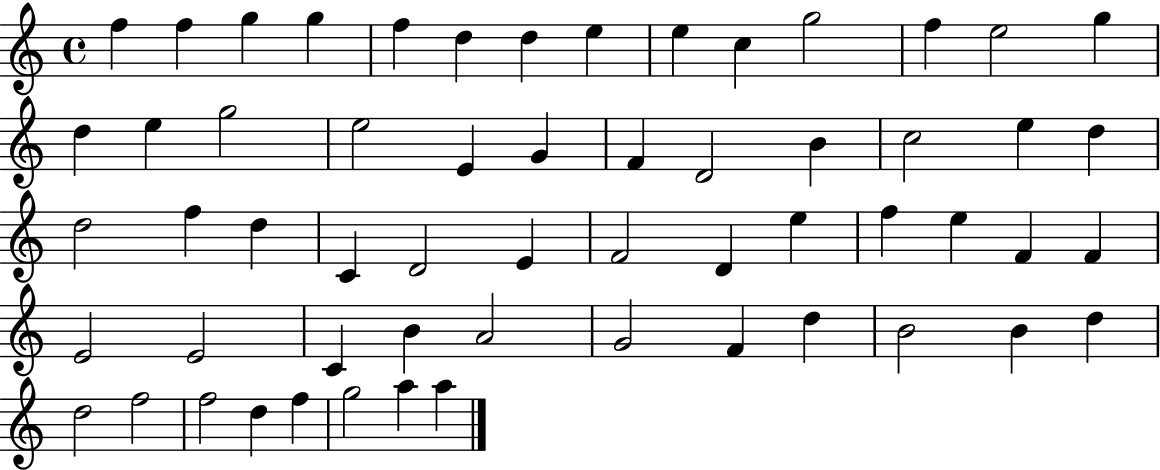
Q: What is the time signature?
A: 4/4